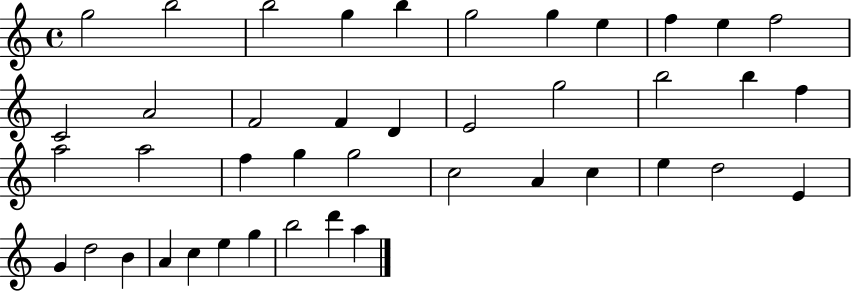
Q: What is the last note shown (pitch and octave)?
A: A5